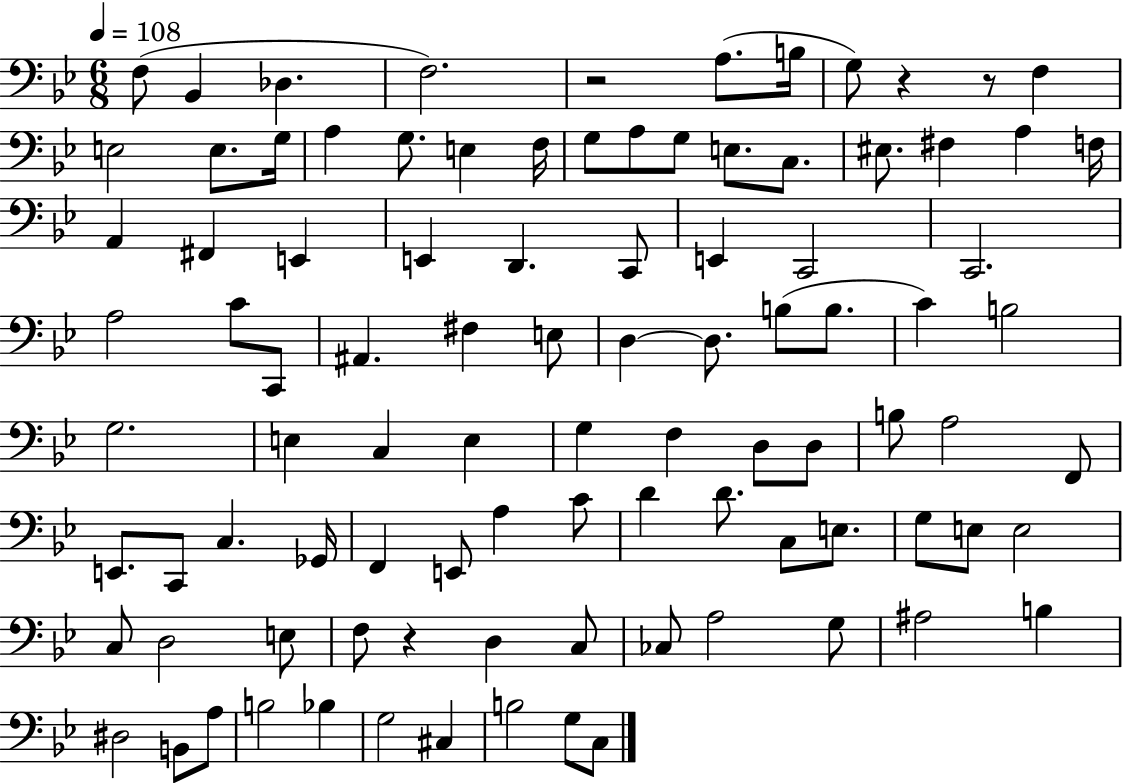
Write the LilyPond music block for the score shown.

{
  \clef bass
  \numericTimeSignature
  \time 6/8
  \key bes \major
  \tempo 4 = 108
  f8( bes,4 des4. | f2.) | r2 a8.( b16 | g8) r4 r8 f4 | \break e2 e8. g16 | a4 g8. e4 f16 | g8 a8 g8 e8. c8. | eis8. fis4 a4 f16 | \break a,4 fis,4 e,4 | e,4 d,4. c,8 | e,4 c,2 | c,2. | \break a2 c'8 c,8 | ais,4. fis4 e8 | d4~ d8. b8( b8. | c'4) b2 | \break g2. | e4 c4 e4 | g4 f4 d8 d8 | b8 a2 f,8 | \break e,8. c,8 c4. ges,16 | f,4 e,8 a4 c'8 | d'4 d'8. c8 e8. | g8 e8 e2 | \break c8 d2 e8 | f8 r4 d4 c8 | ces8 a2 g8 | ais2 b4 | \break dis2 b,8 a8 | b2 bes4 | g2 cis4 | b2 g8 c8 | \break \bar "|."
}